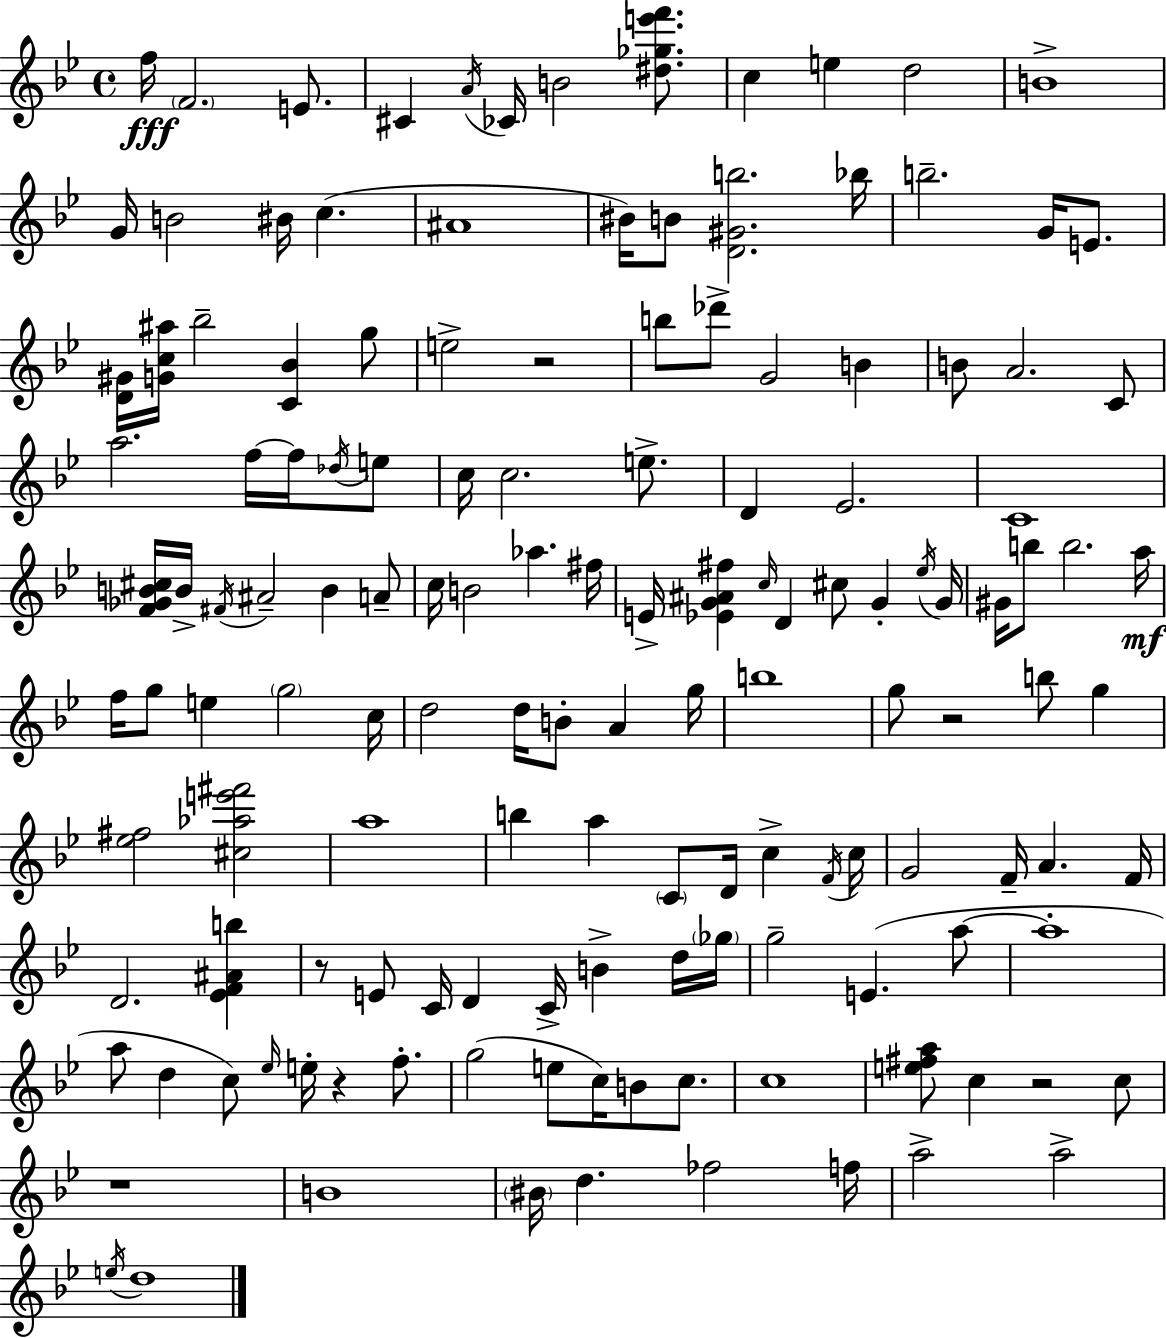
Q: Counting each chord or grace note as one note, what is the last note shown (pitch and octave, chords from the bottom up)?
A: D5